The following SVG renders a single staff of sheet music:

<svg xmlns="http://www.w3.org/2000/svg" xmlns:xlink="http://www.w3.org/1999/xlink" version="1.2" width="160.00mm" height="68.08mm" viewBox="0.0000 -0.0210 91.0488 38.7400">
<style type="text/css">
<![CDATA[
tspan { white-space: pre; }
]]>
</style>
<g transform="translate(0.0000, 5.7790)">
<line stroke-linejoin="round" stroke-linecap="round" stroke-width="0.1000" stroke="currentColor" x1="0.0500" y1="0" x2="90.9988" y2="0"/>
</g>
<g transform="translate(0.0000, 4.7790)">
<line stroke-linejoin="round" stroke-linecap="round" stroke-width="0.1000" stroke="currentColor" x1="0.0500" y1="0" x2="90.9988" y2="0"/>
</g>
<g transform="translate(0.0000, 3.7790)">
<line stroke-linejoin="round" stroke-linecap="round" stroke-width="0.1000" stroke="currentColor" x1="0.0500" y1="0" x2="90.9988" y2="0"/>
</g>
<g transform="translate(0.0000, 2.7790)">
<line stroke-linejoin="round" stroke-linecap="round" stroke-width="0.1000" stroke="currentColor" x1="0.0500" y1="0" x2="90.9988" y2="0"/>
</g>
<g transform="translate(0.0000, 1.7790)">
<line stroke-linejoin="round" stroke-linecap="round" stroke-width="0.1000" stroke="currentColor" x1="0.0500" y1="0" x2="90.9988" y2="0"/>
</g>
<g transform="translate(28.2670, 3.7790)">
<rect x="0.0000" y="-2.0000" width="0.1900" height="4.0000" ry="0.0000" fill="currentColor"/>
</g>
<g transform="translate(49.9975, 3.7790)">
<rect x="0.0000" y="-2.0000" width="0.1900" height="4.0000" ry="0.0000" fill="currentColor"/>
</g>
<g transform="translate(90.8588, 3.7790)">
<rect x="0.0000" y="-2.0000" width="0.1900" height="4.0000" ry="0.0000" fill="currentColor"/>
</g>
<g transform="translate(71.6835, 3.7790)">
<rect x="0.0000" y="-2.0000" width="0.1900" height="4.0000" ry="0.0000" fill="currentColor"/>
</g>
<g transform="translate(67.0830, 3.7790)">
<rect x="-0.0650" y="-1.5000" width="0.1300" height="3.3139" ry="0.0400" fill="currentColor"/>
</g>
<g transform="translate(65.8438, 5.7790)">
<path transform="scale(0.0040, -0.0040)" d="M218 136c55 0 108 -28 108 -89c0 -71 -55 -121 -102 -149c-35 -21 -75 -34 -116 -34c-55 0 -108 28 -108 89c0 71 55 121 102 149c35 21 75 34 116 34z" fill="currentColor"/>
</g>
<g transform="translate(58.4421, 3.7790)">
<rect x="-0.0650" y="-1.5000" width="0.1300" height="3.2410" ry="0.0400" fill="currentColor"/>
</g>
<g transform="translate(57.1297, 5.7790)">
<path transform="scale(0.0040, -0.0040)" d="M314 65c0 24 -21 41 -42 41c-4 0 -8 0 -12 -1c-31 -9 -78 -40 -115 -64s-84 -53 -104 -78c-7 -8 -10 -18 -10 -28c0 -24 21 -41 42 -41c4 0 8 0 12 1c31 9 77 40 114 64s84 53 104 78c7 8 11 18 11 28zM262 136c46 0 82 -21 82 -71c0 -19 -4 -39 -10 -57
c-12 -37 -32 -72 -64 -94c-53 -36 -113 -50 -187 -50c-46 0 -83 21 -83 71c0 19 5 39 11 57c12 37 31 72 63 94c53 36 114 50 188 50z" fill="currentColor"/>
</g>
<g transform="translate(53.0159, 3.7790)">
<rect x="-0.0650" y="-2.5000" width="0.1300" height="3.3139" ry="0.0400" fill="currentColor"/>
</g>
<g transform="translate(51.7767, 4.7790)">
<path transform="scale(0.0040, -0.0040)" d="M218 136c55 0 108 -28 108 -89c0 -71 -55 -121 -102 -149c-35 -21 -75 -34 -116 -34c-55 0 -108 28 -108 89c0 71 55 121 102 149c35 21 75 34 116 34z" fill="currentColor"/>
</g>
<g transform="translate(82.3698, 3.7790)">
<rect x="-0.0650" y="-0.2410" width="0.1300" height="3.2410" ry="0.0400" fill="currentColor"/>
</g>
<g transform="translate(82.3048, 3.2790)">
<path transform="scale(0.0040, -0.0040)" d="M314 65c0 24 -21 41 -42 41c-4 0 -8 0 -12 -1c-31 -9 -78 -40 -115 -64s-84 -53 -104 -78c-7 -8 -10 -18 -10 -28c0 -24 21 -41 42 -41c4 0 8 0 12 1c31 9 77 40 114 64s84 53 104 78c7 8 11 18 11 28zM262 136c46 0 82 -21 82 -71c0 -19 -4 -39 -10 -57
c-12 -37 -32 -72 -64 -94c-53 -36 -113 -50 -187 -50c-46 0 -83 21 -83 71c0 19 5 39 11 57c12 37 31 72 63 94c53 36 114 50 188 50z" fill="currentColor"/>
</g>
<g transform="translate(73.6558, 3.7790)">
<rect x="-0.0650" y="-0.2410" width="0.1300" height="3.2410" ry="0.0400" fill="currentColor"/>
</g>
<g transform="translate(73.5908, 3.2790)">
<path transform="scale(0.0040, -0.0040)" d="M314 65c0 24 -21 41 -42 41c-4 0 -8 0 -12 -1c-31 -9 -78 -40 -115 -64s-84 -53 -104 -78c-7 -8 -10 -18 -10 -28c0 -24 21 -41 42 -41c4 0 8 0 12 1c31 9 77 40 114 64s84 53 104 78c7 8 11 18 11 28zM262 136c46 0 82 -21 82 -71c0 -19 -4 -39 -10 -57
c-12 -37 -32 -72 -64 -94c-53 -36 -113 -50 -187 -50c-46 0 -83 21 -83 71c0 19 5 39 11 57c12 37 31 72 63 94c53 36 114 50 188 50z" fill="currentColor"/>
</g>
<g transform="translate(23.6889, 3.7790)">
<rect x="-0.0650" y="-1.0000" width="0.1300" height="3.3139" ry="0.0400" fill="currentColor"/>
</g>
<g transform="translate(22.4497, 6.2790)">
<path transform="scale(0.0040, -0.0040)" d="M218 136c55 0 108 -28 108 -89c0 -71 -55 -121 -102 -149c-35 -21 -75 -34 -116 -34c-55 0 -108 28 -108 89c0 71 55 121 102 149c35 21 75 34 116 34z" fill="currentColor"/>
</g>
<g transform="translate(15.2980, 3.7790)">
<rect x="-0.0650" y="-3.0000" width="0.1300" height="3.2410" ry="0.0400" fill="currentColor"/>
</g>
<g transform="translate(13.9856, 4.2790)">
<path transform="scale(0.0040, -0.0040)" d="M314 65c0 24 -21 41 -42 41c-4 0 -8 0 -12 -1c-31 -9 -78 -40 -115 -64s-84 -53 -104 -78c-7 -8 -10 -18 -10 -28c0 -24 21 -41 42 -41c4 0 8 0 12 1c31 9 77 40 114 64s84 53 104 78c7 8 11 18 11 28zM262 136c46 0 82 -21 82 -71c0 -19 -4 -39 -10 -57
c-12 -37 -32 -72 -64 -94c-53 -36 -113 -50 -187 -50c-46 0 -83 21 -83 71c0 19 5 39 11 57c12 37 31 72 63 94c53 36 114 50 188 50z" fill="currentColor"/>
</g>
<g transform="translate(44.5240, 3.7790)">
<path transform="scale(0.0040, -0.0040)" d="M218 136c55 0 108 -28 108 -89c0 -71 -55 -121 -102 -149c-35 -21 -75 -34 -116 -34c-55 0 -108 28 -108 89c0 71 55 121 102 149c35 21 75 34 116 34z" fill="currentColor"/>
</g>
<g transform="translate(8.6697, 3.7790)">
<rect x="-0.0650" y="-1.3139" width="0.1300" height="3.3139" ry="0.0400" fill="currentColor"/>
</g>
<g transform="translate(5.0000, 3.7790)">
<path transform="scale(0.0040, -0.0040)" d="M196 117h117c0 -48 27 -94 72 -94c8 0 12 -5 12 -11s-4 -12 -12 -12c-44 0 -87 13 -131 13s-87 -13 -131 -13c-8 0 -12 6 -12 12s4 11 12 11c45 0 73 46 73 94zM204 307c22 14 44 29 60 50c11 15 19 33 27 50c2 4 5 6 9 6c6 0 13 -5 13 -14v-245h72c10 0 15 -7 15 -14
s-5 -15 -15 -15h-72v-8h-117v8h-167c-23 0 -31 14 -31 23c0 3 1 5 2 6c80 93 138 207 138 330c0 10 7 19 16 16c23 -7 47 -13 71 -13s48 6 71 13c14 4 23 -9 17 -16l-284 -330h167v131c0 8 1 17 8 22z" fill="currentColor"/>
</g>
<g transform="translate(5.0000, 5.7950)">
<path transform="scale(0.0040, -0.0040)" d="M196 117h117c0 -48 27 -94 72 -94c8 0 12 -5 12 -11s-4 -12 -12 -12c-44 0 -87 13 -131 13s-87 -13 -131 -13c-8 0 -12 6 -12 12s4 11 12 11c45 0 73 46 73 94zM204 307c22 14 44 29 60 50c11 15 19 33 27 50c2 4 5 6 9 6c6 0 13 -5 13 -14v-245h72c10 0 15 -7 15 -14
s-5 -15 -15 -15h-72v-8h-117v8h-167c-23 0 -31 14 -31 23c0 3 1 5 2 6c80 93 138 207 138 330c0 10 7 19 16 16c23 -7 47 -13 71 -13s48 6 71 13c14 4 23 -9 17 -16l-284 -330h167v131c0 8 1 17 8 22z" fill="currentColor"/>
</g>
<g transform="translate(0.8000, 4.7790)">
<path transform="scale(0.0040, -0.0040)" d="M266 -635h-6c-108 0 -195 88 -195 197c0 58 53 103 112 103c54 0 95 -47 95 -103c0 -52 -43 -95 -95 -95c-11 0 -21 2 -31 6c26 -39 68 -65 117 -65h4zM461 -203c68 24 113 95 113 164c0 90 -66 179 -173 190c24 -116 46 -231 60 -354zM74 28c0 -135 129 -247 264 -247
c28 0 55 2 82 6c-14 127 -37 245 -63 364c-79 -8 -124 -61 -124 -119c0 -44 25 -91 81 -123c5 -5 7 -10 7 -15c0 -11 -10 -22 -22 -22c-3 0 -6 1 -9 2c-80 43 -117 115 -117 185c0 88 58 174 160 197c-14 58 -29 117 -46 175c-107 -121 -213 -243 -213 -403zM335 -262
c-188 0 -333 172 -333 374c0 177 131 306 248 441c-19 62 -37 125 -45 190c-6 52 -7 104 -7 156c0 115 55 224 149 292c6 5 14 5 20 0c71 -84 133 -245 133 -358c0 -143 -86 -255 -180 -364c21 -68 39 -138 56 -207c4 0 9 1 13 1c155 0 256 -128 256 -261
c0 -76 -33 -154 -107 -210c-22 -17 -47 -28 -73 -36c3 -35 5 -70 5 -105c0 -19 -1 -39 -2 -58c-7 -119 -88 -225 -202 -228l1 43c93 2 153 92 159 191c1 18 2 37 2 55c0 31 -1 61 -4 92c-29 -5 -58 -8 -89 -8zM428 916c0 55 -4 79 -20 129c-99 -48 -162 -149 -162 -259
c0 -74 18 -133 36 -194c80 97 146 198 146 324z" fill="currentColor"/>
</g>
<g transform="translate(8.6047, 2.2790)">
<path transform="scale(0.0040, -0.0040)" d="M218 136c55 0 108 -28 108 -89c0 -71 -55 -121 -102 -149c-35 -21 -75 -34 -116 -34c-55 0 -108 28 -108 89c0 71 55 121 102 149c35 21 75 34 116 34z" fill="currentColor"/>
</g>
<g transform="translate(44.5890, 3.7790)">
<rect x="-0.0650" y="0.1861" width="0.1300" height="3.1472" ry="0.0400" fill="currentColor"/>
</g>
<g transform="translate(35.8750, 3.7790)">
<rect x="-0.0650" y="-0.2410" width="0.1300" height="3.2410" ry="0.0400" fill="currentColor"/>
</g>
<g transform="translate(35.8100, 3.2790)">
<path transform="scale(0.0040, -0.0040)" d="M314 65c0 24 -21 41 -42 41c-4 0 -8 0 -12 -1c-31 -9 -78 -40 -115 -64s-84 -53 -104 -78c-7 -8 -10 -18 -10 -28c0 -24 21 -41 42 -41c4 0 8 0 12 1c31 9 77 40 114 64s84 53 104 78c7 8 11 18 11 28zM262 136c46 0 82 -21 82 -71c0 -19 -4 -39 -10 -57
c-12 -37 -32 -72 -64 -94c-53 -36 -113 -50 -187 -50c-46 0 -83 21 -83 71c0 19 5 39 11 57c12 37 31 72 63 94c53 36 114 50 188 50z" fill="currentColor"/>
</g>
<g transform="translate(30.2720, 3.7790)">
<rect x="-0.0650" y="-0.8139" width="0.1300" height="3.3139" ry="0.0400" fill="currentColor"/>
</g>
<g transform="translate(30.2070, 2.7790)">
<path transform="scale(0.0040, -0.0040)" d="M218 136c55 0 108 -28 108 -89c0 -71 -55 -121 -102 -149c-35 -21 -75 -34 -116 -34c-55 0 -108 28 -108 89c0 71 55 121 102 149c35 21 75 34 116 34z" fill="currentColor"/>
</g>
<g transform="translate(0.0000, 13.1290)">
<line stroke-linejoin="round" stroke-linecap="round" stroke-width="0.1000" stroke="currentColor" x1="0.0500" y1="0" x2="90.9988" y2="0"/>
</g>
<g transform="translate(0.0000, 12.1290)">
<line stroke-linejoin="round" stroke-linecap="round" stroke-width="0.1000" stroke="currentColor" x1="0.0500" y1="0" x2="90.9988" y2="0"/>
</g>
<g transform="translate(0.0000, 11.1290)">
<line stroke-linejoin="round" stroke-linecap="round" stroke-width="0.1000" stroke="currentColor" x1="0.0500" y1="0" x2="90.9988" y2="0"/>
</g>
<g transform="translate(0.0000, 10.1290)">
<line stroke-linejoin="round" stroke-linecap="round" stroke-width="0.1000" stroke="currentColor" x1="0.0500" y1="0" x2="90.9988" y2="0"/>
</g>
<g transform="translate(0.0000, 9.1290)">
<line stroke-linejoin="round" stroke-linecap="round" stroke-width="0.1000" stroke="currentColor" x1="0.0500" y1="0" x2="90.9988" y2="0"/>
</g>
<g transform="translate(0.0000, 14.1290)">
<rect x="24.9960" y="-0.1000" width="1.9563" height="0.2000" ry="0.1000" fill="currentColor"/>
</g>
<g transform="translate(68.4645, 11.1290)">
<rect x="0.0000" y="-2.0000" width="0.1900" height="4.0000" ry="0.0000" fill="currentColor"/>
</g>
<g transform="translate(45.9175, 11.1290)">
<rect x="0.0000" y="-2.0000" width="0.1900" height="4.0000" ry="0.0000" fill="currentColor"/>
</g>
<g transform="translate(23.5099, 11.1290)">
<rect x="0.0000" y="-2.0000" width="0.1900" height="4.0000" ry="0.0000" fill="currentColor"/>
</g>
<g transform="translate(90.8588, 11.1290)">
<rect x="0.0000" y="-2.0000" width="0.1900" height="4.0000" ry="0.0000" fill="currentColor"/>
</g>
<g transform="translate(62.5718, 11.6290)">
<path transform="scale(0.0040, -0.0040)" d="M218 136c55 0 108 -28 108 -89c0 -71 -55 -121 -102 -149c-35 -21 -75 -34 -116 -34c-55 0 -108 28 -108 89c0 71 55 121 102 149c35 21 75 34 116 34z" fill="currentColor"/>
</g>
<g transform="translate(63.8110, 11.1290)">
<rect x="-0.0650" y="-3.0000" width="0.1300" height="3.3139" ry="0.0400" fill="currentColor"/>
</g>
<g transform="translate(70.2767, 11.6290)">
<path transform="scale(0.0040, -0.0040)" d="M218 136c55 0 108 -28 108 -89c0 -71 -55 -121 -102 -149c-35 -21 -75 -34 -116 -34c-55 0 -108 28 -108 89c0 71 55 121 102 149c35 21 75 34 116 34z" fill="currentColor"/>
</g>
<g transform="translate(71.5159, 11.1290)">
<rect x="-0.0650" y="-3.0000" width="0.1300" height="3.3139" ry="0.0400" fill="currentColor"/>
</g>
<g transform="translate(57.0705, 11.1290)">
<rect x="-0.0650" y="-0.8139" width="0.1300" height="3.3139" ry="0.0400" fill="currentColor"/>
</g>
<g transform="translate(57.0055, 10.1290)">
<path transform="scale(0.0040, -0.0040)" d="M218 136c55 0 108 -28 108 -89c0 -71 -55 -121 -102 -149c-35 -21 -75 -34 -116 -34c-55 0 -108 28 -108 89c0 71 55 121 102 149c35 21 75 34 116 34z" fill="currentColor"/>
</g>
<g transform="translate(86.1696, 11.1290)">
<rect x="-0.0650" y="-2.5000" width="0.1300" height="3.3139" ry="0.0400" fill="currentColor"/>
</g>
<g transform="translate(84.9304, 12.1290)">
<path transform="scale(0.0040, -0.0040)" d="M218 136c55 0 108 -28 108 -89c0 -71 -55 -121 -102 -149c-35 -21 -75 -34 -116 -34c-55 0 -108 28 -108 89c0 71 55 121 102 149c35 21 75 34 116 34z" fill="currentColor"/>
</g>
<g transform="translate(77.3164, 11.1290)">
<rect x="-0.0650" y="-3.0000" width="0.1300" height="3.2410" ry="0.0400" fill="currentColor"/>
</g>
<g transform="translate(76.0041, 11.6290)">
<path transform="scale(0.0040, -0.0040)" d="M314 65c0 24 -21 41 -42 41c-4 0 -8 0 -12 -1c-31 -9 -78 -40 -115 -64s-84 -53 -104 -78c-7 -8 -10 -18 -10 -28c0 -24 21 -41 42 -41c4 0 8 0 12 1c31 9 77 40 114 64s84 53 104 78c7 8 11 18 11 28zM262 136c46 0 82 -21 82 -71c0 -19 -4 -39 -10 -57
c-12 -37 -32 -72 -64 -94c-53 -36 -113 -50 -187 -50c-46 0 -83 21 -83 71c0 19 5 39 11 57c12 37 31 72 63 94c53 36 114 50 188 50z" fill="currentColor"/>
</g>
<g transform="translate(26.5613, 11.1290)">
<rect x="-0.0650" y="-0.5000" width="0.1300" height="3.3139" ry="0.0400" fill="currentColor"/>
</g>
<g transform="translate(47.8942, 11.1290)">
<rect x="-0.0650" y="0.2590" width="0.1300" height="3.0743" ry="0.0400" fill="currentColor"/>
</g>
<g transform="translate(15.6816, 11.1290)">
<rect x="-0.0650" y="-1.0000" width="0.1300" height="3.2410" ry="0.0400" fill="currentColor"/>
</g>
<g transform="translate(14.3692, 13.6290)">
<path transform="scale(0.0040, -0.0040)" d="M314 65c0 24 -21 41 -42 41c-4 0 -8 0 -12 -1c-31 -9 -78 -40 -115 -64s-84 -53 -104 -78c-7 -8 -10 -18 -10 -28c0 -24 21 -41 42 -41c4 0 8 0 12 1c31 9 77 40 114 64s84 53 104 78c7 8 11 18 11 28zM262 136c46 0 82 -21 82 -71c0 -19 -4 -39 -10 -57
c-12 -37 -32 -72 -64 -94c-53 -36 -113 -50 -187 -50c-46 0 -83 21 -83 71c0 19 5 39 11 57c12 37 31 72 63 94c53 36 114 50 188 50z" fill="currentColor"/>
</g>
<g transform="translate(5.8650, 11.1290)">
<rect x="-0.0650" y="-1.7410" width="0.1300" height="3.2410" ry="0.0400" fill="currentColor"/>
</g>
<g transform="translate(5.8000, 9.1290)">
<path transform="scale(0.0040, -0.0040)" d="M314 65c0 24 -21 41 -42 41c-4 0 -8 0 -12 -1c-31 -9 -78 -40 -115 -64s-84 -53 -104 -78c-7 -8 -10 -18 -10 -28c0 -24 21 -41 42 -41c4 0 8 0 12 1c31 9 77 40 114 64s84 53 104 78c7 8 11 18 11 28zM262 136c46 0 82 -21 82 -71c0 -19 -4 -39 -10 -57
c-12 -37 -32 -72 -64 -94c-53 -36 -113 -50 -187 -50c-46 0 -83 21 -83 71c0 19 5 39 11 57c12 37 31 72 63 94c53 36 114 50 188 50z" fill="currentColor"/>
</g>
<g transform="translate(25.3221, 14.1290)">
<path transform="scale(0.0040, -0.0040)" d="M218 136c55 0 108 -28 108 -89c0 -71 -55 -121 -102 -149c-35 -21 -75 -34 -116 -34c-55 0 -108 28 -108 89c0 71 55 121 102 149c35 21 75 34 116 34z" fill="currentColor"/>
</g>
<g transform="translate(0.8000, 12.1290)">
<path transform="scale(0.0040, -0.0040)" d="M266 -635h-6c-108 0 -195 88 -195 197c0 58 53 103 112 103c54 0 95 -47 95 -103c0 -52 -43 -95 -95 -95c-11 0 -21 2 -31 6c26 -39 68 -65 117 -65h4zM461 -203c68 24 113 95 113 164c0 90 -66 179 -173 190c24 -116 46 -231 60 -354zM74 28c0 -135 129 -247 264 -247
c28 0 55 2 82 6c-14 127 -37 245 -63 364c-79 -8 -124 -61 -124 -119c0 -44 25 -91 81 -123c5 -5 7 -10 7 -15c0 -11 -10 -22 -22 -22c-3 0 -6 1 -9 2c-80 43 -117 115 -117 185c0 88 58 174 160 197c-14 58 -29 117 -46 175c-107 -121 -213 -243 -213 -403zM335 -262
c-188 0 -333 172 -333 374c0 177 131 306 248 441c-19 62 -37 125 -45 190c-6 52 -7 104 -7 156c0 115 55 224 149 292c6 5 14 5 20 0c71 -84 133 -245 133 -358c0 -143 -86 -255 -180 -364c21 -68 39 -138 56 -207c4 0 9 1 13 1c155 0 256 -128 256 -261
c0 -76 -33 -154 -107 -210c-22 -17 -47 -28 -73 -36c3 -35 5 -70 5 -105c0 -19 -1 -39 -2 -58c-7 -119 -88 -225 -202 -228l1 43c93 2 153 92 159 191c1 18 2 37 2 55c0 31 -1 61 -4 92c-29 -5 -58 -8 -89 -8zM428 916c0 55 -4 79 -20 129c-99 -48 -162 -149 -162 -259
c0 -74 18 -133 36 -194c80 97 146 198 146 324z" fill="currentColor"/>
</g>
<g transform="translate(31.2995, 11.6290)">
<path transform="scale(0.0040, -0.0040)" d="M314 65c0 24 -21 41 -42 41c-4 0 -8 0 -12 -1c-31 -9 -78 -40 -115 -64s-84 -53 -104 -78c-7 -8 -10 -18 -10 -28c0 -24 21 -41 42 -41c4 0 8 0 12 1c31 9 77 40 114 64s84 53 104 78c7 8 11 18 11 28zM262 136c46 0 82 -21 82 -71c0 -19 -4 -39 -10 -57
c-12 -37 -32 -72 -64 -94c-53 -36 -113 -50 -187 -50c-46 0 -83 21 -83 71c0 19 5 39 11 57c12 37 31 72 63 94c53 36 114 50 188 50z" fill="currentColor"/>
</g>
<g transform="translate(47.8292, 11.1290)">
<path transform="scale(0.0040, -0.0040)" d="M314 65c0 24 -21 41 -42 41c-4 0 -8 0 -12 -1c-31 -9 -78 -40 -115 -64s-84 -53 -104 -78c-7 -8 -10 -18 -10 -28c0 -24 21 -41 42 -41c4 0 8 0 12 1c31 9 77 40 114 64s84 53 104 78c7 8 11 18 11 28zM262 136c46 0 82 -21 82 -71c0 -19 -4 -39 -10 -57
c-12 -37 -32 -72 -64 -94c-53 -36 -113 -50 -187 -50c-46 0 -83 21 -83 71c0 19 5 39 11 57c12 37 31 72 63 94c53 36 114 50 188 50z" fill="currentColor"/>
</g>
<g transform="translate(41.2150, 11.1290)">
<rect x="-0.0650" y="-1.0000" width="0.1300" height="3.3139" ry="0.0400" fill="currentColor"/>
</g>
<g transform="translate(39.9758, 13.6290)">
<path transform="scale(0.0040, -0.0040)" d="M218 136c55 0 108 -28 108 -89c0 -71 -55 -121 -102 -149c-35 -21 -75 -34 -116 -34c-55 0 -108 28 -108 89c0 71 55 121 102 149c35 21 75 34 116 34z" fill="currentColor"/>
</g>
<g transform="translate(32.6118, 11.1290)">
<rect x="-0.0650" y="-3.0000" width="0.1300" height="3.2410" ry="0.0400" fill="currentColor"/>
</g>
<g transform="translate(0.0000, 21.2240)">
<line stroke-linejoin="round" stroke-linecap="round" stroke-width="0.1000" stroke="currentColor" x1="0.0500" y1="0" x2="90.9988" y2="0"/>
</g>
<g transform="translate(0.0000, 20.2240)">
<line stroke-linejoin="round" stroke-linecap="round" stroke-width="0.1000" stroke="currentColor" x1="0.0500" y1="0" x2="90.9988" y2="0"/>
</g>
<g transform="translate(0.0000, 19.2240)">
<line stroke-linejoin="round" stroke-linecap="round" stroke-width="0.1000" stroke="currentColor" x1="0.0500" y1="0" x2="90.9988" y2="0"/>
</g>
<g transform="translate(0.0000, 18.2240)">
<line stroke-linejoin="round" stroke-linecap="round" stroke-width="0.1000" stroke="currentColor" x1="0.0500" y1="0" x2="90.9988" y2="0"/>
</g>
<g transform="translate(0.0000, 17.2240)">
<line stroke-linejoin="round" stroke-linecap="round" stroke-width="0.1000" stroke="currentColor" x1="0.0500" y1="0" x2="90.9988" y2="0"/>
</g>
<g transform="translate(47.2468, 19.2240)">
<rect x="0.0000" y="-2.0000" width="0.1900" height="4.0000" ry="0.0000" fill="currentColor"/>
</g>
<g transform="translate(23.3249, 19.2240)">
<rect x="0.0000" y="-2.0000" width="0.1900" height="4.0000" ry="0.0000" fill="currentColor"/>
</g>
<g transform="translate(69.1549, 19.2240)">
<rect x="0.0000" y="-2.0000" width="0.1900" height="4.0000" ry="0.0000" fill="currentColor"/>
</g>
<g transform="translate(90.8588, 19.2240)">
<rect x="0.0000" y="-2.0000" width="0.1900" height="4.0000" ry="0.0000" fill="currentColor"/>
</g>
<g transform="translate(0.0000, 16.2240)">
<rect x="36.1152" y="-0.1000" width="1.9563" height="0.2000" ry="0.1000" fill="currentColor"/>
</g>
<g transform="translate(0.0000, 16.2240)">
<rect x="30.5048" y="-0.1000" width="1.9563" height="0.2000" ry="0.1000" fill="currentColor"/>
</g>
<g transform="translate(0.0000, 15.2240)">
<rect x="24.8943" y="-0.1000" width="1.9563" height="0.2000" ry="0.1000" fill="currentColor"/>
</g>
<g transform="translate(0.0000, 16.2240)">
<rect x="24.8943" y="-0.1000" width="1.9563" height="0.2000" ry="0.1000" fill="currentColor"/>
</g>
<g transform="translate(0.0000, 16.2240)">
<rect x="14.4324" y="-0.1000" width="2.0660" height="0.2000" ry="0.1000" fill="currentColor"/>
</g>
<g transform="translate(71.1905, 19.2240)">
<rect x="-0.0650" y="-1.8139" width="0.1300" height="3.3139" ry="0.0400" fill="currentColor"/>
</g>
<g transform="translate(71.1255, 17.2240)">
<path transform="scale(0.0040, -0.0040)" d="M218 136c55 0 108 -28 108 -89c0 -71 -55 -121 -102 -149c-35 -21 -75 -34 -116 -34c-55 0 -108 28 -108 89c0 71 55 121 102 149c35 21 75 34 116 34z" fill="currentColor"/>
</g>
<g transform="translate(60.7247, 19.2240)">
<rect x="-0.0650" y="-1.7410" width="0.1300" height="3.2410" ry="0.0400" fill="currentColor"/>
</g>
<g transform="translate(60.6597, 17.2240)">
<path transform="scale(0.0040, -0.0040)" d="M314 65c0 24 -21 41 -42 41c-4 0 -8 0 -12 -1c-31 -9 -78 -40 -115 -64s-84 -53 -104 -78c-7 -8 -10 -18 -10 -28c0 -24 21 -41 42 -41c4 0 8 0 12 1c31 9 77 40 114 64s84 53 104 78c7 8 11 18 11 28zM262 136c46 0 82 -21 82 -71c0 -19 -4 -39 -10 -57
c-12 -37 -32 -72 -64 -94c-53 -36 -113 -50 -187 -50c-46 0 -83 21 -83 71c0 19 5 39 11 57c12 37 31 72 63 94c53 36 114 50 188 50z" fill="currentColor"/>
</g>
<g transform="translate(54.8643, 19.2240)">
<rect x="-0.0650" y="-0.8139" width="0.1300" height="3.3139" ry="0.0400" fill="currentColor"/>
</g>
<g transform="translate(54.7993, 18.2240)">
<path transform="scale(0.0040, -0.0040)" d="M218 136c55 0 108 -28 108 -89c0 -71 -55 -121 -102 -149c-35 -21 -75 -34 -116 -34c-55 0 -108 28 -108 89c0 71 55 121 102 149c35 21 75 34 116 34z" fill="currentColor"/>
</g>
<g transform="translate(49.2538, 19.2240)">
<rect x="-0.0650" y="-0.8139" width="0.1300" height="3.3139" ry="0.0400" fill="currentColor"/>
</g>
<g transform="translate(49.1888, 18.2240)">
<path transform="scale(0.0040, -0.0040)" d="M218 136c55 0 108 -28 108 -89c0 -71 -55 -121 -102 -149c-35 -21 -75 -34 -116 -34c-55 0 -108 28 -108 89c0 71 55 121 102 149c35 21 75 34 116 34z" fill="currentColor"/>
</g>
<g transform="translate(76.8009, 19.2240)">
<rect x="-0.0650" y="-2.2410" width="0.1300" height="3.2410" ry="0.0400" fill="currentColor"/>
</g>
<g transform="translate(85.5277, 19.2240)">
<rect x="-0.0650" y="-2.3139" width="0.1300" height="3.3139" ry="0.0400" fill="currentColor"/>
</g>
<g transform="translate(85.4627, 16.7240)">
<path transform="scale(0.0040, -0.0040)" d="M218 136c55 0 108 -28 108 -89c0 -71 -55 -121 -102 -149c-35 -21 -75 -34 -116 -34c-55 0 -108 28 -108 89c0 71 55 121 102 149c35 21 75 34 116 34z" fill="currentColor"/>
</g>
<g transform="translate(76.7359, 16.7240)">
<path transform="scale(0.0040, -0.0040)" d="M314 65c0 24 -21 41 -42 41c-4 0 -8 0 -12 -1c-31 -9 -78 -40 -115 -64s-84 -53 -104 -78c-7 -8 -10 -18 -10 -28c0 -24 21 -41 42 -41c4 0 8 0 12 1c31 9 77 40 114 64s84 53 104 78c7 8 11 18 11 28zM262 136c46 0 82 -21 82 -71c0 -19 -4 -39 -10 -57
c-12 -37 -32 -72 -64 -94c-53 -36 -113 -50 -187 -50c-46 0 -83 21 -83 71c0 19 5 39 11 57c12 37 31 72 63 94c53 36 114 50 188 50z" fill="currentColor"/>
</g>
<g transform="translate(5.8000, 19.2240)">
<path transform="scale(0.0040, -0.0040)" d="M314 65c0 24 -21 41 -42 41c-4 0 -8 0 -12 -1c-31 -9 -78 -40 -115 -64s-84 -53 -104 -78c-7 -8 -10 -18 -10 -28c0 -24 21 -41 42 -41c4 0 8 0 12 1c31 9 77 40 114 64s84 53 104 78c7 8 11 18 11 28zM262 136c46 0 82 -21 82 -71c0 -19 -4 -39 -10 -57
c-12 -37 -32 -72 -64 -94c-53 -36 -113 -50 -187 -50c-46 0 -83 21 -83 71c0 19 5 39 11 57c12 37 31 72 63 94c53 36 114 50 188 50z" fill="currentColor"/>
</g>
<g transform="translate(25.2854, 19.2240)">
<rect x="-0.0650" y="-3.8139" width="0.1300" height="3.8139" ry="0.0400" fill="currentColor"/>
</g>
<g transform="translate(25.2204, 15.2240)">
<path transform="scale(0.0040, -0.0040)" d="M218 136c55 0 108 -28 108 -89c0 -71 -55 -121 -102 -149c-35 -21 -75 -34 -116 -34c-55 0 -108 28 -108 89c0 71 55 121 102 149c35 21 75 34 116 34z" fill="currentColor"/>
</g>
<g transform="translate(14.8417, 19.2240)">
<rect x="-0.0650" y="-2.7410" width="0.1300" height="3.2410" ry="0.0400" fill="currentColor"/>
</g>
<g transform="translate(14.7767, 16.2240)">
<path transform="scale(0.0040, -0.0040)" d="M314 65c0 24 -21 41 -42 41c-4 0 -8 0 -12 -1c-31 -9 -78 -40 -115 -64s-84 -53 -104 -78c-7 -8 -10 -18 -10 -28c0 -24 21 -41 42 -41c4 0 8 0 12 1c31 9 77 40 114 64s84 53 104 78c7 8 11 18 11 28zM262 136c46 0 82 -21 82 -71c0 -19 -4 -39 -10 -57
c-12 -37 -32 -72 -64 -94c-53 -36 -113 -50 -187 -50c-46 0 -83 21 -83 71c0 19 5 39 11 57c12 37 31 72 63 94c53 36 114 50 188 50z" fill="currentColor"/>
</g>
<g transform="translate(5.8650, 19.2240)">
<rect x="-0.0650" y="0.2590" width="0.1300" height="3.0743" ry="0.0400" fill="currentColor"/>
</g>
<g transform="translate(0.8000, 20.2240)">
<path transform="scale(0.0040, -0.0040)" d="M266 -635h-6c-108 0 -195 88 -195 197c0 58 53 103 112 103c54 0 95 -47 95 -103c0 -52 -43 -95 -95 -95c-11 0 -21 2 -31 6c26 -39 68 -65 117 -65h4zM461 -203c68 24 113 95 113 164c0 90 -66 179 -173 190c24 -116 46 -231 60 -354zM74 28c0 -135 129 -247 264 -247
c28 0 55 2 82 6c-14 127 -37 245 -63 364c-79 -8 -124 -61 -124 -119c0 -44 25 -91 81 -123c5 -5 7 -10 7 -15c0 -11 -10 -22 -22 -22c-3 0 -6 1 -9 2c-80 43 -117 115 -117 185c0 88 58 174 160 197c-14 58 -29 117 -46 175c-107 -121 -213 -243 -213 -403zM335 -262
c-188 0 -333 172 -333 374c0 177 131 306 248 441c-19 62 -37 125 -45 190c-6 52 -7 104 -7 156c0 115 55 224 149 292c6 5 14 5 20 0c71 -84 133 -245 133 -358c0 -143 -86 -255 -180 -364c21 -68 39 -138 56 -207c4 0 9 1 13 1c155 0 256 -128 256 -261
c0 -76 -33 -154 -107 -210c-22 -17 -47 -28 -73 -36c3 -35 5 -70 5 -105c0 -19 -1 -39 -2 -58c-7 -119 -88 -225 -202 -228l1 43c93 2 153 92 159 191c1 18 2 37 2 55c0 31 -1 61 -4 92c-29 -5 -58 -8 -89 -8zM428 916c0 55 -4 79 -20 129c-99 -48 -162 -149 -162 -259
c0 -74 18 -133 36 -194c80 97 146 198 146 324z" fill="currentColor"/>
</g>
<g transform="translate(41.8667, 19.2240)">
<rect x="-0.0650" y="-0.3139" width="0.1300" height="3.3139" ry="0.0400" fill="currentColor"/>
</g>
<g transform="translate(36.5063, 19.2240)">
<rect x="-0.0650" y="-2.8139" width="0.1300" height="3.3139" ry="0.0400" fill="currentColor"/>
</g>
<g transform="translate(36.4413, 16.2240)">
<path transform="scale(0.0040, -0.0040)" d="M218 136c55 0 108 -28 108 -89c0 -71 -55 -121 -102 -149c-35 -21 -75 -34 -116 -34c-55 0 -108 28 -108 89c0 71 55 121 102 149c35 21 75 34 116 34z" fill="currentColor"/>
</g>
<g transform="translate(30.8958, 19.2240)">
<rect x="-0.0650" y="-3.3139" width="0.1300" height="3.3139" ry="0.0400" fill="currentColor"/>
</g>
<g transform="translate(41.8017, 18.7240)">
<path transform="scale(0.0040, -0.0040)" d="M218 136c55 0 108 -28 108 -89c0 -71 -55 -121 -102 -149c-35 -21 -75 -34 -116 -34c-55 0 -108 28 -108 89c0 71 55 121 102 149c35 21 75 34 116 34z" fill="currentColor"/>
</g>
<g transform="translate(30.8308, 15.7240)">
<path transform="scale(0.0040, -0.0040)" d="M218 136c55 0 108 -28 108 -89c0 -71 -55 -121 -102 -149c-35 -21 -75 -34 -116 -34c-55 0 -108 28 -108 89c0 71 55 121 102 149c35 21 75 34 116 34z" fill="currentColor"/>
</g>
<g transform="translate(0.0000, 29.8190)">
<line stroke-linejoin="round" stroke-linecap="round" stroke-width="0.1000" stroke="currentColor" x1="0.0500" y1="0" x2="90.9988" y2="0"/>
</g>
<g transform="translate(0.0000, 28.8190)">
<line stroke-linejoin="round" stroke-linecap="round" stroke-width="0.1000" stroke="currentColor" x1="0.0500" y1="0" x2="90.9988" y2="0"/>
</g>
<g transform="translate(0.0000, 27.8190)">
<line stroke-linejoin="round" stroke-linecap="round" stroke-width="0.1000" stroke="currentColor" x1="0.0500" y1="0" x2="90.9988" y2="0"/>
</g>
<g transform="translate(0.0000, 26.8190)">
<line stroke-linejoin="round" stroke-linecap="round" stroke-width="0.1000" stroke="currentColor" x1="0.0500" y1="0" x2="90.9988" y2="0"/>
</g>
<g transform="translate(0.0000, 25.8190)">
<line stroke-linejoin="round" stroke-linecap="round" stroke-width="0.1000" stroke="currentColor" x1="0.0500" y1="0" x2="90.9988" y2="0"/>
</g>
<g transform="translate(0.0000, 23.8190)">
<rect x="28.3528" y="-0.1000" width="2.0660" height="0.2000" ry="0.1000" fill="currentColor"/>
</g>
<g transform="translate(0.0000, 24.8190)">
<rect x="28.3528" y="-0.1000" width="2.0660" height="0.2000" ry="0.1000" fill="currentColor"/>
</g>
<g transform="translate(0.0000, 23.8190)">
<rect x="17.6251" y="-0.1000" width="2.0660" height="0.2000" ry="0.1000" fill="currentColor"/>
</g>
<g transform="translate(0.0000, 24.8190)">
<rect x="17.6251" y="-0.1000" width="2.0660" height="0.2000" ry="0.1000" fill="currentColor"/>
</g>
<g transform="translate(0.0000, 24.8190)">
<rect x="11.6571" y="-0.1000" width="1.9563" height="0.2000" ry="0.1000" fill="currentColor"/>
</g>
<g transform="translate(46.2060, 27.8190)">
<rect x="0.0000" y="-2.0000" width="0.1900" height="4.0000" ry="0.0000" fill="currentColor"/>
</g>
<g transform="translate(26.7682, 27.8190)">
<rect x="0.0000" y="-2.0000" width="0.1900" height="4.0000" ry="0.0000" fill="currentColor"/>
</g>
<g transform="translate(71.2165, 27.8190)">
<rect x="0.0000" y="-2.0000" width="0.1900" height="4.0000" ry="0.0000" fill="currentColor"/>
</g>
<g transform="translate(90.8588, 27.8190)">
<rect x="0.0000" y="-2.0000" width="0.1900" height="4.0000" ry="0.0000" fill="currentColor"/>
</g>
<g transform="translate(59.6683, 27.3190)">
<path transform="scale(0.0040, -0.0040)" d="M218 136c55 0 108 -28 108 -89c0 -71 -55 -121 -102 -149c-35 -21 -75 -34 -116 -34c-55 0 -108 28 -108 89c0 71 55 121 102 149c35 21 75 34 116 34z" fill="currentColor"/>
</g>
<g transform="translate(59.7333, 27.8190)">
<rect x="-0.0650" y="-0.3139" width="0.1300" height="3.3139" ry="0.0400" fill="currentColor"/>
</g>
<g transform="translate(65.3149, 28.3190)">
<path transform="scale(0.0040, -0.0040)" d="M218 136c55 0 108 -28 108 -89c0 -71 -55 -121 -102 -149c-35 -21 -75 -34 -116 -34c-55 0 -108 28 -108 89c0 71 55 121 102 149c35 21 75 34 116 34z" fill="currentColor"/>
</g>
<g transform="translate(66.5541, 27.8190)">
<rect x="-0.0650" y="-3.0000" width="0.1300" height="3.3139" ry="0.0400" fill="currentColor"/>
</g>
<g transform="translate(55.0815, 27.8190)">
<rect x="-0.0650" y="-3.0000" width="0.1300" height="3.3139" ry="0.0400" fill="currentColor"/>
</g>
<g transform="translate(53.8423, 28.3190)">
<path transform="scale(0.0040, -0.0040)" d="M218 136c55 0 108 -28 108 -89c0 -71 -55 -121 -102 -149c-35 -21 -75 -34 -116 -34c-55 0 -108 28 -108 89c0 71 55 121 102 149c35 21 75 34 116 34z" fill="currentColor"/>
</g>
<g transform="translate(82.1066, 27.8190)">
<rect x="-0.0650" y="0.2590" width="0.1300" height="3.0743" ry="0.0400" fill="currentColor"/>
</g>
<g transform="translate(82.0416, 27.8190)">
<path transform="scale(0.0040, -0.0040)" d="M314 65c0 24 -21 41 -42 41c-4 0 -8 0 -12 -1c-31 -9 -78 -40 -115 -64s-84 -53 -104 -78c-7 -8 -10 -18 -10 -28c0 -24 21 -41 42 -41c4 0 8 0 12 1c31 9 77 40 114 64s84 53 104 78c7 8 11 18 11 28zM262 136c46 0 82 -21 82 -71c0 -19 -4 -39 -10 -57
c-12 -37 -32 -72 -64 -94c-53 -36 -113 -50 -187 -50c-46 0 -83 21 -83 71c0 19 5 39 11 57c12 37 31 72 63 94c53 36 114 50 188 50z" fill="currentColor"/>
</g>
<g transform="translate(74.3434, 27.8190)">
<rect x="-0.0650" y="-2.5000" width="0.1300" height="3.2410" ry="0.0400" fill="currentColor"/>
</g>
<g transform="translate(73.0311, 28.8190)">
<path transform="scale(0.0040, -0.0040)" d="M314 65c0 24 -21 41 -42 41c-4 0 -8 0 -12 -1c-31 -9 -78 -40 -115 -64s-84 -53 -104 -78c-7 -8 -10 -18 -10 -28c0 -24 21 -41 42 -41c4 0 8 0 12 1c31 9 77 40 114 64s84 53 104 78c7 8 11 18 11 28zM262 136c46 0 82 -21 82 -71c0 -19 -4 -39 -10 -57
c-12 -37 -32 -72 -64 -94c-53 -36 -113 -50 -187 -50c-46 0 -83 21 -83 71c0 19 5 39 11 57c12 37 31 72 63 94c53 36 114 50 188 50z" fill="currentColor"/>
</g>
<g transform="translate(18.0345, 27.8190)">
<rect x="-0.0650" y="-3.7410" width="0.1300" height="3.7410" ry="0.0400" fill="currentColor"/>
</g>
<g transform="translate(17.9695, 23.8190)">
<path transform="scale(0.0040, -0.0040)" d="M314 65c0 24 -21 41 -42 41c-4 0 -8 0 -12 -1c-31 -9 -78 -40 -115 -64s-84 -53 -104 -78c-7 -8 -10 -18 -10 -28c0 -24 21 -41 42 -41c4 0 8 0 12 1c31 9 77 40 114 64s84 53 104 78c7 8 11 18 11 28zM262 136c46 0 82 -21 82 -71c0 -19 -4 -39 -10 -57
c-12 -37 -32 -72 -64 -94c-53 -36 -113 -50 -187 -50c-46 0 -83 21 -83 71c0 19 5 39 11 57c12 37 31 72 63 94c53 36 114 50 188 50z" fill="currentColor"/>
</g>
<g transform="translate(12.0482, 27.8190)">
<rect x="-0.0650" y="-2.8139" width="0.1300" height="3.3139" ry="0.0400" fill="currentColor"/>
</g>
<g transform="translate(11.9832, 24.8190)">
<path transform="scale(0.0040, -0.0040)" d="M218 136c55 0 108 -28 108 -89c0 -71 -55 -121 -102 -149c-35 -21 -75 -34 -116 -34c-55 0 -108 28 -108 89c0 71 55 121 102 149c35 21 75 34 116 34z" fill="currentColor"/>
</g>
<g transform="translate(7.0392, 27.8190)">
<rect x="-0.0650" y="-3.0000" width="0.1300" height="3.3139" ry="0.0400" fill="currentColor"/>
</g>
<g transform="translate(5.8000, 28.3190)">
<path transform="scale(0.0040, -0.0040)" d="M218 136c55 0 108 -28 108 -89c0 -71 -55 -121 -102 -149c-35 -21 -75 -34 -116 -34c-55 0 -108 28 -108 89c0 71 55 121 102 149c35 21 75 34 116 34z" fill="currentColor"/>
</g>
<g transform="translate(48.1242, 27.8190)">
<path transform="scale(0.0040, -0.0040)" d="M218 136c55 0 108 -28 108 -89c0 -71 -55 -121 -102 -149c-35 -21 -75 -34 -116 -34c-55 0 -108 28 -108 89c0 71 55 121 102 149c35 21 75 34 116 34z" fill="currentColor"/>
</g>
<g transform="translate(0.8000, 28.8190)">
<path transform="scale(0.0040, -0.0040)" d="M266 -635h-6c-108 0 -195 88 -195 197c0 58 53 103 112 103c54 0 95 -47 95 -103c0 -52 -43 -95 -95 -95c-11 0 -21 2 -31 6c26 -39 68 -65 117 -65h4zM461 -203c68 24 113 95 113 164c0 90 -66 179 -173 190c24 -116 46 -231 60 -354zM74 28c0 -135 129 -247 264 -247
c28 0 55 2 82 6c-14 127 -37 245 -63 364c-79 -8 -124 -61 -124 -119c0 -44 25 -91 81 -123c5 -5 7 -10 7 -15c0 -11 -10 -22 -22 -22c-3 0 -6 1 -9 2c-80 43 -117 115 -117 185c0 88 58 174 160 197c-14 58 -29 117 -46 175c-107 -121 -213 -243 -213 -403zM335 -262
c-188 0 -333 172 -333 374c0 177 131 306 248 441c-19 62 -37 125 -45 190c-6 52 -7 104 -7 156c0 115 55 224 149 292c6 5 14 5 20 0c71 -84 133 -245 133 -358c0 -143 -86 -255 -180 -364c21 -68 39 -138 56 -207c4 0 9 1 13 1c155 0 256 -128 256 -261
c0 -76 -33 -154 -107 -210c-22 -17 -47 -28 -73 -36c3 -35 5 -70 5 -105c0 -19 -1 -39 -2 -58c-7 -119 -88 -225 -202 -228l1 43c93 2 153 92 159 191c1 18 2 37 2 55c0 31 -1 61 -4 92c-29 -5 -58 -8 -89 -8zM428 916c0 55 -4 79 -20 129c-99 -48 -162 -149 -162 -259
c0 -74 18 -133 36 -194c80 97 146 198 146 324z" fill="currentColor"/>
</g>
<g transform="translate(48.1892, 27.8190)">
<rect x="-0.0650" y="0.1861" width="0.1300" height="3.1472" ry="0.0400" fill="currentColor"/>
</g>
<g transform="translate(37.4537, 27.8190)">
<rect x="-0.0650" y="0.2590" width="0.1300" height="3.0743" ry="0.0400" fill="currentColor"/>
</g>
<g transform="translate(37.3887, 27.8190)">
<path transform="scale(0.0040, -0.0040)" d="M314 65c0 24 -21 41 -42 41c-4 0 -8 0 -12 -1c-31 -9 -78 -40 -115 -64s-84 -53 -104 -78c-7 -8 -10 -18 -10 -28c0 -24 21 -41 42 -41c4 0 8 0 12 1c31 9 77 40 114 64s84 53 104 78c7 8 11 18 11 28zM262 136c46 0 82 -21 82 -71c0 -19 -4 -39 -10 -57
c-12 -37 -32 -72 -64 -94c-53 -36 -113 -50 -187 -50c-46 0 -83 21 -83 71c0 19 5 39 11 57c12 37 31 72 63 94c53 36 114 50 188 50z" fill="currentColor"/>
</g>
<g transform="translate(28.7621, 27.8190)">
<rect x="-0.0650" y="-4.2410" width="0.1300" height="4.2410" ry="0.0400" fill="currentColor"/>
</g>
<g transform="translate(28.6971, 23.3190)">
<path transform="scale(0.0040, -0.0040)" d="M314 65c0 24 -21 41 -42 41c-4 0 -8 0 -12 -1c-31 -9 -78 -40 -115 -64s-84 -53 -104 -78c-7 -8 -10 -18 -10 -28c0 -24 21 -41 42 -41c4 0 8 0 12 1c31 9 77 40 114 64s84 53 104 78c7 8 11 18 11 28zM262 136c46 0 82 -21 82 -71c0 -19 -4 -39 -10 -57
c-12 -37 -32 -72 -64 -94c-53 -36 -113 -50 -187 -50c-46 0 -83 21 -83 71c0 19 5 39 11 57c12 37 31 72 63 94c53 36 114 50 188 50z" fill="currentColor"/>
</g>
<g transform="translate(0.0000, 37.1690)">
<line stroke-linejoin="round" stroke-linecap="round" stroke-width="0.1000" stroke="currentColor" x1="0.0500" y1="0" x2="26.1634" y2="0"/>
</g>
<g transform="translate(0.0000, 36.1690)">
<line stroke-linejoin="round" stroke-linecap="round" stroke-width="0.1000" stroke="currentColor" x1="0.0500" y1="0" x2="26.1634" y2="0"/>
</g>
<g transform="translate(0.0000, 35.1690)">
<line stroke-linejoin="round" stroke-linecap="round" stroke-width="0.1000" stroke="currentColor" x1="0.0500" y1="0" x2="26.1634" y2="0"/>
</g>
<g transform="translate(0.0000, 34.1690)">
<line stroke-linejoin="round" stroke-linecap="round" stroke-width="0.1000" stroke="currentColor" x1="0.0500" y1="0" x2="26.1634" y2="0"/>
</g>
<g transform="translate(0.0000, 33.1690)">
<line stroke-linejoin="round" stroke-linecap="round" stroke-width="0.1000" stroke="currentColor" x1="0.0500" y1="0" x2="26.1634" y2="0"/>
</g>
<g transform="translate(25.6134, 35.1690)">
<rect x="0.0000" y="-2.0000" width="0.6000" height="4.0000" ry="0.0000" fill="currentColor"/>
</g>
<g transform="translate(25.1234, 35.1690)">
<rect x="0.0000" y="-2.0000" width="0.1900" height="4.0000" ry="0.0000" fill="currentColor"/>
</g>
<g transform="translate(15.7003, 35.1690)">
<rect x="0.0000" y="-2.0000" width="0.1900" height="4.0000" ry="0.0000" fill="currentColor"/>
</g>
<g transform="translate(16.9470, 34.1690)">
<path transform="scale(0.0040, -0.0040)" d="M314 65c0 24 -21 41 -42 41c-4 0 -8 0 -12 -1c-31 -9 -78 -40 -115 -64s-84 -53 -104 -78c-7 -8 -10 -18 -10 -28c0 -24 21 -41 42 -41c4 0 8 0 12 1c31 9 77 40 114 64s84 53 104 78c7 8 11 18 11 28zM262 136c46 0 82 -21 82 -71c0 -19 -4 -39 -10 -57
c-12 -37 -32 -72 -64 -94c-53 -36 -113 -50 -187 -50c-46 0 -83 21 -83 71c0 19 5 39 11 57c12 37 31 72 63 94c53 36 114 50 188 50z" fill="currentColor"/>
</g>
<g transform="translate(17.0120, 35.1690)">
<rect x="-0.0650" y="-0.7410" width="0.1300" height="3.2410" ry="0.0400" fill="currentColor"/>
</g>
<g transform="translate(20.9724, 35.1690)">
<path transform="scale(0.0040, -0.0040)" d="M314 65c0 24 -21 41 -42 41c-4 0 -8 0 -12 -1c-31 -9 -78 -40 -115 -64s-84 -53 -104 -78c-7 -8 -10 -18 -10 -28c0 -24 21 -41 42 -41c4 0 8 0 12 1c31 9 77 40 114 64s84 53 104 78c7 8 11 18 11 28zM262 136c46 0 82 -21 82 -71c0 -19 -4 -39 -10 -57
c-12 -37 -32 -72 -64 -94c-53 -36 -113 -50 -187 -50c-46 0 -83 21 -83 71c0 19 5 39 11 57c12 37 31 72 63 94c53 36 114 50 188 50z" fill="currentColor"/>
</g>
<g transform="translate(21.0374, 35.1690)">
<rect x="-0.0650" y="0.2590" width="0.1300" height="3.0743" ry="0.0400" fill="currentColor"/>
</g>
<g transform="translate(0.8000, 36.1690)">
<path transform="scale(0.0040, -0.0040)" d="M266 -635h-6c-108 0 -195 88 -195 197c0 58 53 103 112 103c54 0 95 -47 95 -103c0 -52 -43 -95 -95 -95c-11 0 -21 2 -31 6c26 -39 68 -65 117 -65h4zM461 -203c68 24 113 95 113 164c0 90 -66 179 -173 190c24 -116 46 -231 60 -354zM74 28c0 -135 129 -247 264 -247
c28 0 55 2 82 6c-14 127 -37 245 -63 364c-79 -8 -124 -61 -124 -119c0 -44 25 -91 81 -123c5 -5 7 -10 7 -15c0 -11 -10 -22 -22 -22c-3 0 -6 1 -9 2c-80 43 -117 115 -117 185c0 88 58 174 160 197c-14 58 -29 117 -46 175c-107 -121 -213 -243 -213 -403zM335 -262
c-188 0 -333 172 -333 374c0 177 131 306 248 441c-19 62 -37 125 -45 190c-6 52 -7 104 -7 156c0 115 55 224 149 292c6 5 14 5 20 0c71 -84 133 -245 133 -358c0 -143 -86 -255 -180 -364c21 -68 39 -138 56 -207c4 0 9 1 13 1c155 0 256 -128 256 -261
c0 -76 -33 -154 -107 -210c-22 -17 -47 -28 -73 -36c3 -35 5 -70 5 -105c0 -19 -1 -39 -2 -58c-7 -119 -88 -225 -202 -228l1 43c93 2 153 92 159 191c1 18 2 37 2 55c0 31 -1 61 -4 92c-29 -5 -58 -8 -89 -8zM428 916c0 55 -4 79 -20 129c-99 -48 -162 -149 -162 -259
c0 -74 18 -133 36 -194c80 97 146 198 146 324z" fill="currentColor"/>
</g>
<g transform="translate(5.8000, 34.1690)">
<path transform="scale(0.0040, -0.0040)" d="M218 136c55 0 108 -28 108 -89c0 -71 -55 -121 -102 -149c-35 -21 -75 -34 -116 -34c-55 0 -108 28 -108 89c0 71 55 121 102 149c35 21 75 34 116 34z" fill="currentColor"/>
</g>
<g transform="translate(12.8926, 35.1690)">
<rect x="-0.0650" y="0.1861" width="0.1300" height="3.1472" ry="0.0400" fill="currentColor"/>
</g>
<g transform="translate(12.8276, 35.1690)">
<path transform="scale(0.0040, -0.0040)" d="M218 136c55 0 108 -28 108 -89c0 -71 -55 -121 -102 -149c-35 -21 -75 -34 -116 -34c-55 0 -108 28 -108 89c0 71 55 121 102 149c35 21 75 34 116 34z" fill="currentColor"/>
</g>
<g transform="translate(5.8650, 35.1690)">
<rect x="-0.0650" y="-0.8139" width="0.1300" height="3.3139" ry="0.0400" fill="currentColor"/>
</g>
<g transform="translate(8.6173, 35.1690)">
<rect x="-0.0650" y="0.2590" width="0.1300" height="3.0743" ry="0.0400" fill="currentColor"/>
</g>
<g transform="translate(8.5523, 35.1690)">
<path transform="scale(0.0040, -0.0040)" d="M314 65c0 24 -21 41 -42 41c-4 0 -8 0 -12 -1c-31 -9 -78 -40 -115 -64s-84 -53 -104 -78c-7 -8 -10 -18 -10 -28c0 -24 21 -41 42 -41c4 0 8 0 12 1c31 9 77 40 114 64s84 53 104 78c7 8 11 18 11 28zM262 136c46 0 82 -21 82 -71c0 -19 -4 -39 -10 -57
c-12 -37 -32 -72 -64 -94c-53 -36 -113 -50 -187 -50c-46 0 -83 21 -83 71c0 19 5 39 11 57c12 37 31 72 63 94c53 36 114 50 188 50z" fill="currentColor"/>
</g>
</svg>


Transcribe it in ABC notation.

X:1
T:
M:4/4
L:1/8
K:C
e2 A4 D2 | d2 c4 B2 | G2 E4 E2 | c4 c4 |
f4 D4 | C2 A4 D2 | B4 d2 A2 | A2 A4 G2 |
B4 a4 | c'2 b2 a2 c2 | d2 d2 f4 | f2 g4 g2 |
A2 a2 c'4 | d'4 B4 | B2 A2 c2 A2 | G4 B4 |
d2 B4 B2 | d4 B4 |]